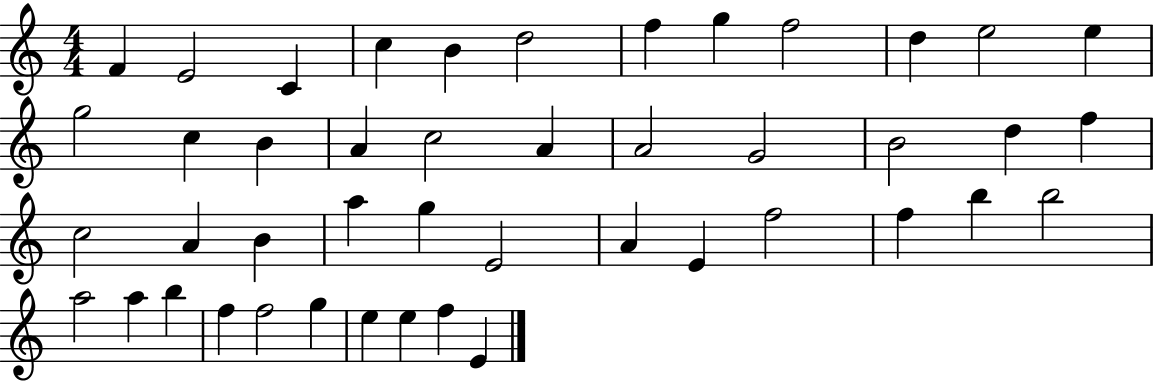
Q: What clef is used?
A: treble